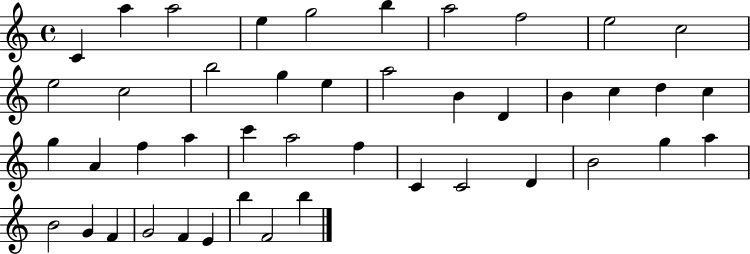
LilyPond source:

{
  \clef treble
  \time 4/4
  \defaultTimeSignature
  \key c \major
  c'4 a''4 a''2 | e''4 g''2 b''4 | a''2 f''2 | e''2 c''2 | \break e''2 c''2 | b''2 g''4 e''4 | a''2 b'4 d'4 | b'4 c''4 d''4 c''4 | \break g''4 a'4 f''4 a''4 | c'''4 a''2 f''4 | c'4 c'2 d'4 | b'2 g''4 a''4 | \break b'2 g'4 f'4 | g'2 f'4 e'4 | b''4 f'2 b''4 | \bar "|."
}